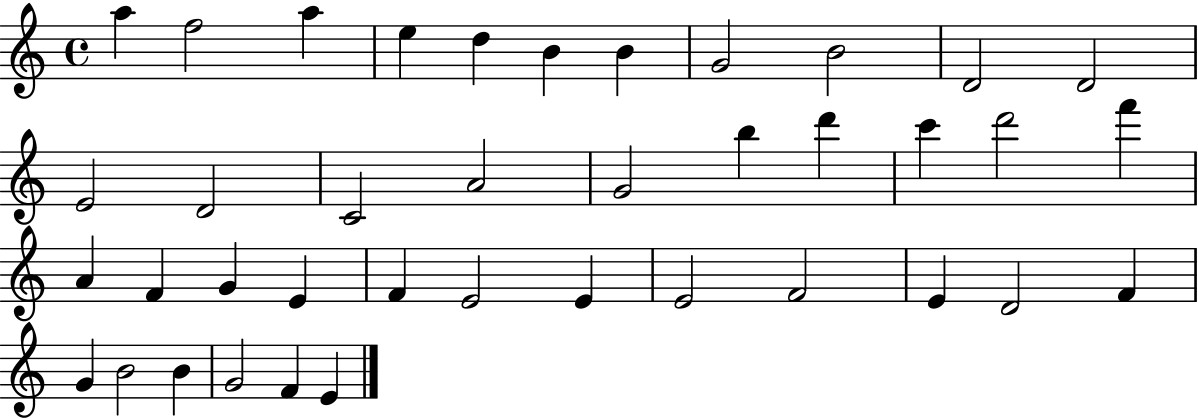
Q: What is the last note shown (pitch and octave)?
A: E4